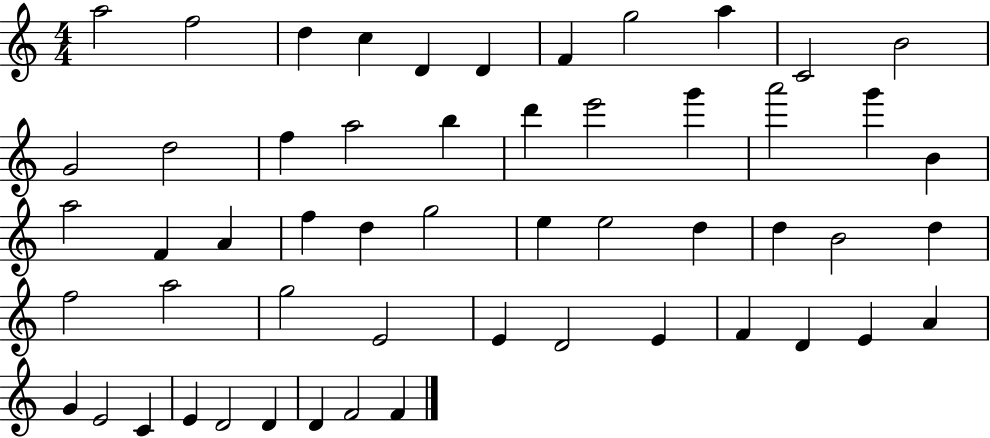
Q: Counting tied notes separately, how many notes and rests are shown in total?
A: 54